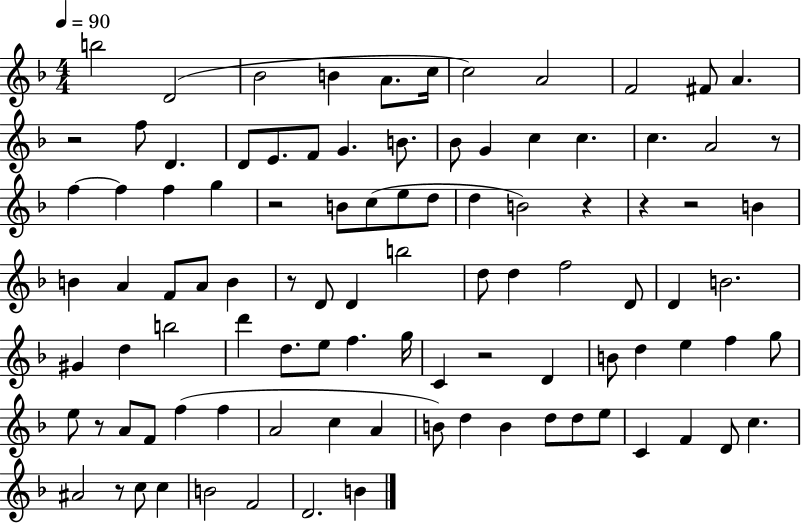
{
  \clef treble
  \numericTimeSignature
  \time 4/4
  \key f \major
  \tempo 4 = 90
  b''2 d'2( | bes'2 b'4 a'8. c''16 | c''2) a'2 | f'2 fis'8 a'4. | \break r2 f''8 d'4. | d'8 e'8. f'8 g'4. b'8. | bes'8 g'4 c''4 c''4. | c''4. a'2 r8 | \break f''4~ f''4 f''4 g''4 | r2 b'8 c''8( e''8 d''8 | d''4 b'2) r4 | r4 r2 b'4 | \break b'4 a'4 f'8 a'8 b'4 | r8 d'8 d'4 b''2 | d''8 d''4 f''2 d'8 | d'4 b'2. | \break gis'4 d''4 b''2 | d'''4 d''8. e''8 f''4. g''16 | c'4 r2 d'4 | b'8 d''4 e''4 f''4 g''8 | \break e''8 r8 a'8 f'8 f''4( f''4 | a'2 c''4 a'4 | b'8) d''4 b'4 d''8 d''8 e''8 | c'4 f'4 d'8 c''4. | \break ais'2 r8 c''8 c''4 | b'2 f'2 | d'2. b'4 | \bar "|."
}